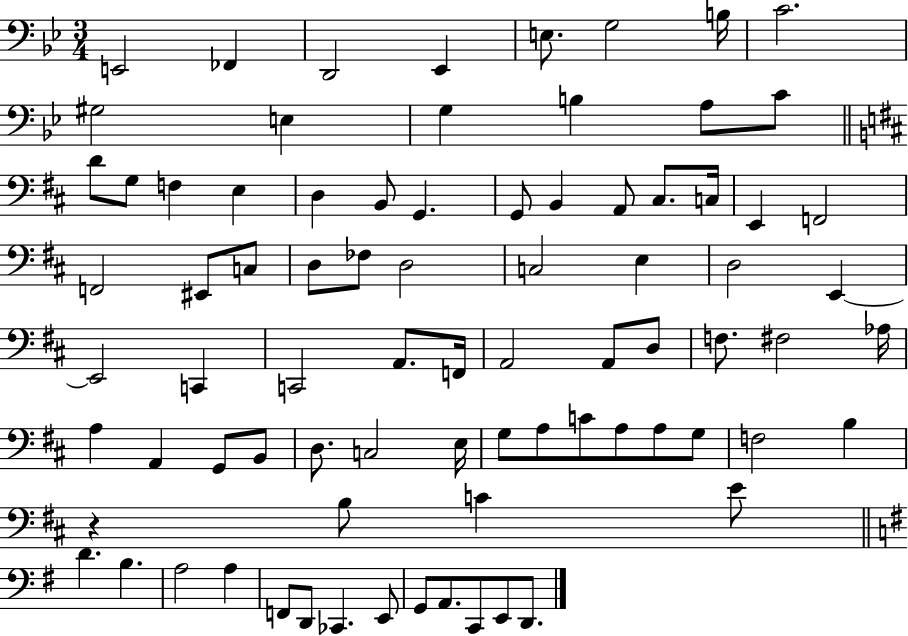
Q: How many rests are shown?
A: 1